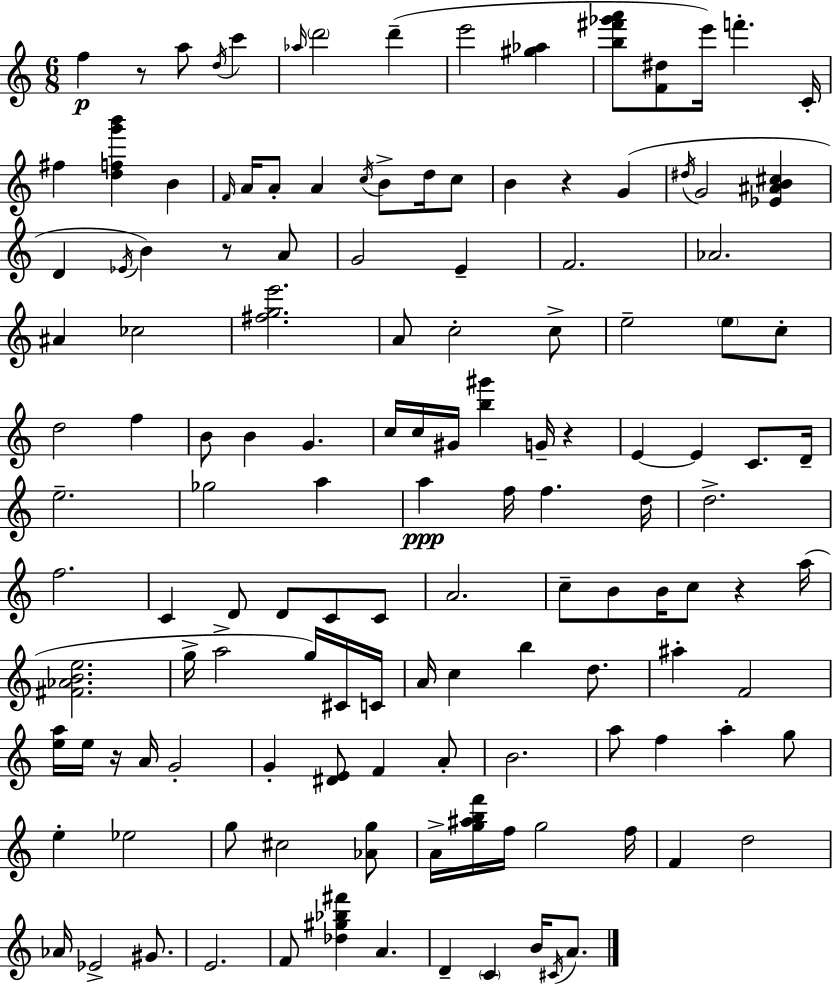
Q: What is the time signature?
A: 6/8